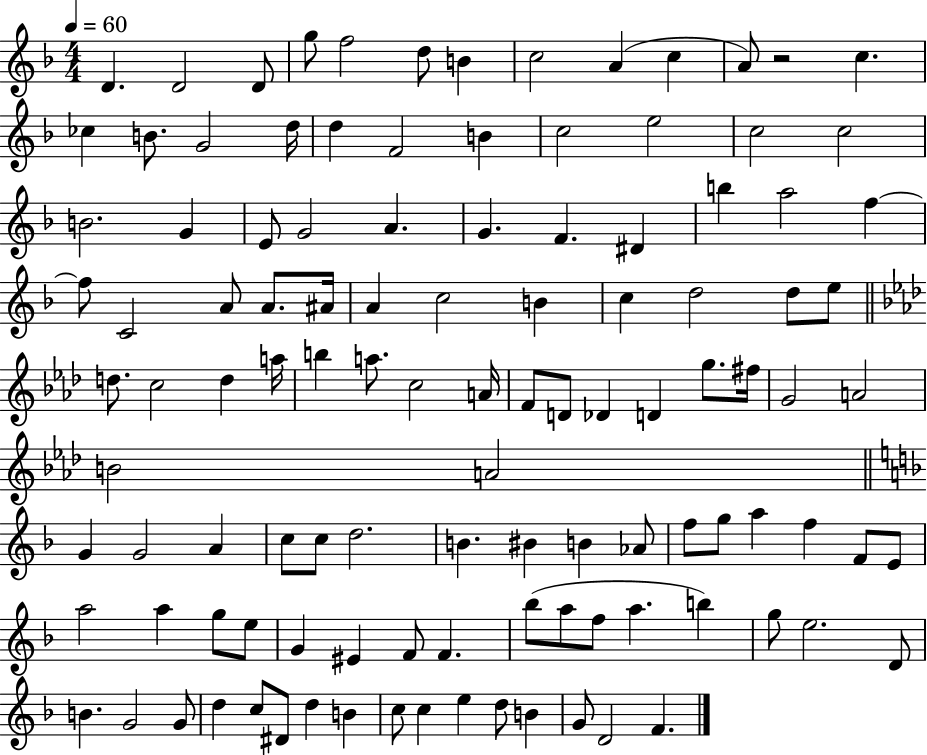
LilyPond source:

{
  \clef treble
  \numericTimeSignature
  \time 4/4
  \key f \major
  \tempo 4 = 60
  d'4. d'2 d'8 | g''8 f''2 d''8 b'4 | c''2 a'4( c''4 | a'8) r2 c''4. | \break ces''4 b'8. g'2 d''16 | d''4 f'2 b'4 | c''2 e''2 | c''2 c''2 | \break b'2. g'4 | e'8 g'2 a'4. | g'4. f'4. dis'4 | b''4 a''2 f''4~ | \break f''8 c'2 a'8 a'8. ais'16 | a'4 c''2 b'4 | c''4 d''2 d''8 e''8 | \bar "||" \break \key aes \major d''8. c''2 d''4 a''16 | b''4 a''8. c''2 a'16 | f'8 d'8 des'4 d'4 g''8. fis''16 | g'2 a'2 | \break b'2 a'2 | \bar "||" \break \key d \minor g'4 g'2 a'4 | c''8 c''8 d''2. | b'4. bis'4 b'4 aes'8 | f''8 g''8 a''4 f''4 f'8 e'8 | \break a''2 a''4 g''8 e''8 | g'4 eis'4 f'8 f'4. | bes''8( a''8 f''8 a''4. b''4) | g''8 e''2. d'8 | \break b'4. g'2 g'8 | d''4 c''8 dis'8 d''4 b'4 | c''8 c''4 e''4 d''8 b'4 | g'8 d'2 f'4. | \break \bar "|."
}